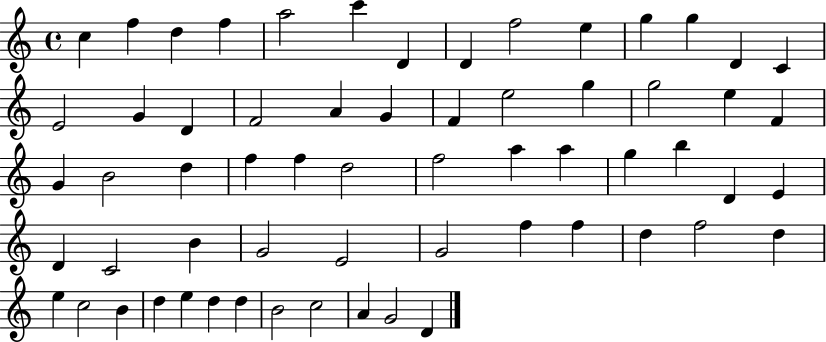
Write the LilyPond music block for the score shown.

{
  \clef treble
  \time 4/4
  \defaultTimeSignature
  \key c \major
  c''4 f''4 d''4 f''4 | a''2 c'''4 d'4 | d'4 f''2 e''4 | g''4 g''4 d'4 c'4 | \break e'2 g'4 d'4 | f'2 a'4 g'4 | f'4 e''2 g''4 | g''2 e''4 f'4 | \break g'4 b'2 d''4 | f''4 f''4 d''2 | f''2 a''4 a''4 | g''4 b''4 d'4 e'4 | \break d'4 c'2 b'4 | g'2 e'2 | g'2 f''4 f''4 | d''4 f''2 d''4 | \break e''4 c''2 b'4 | d''4 e''4 d''4 d''4 | b'2 c''2 | a'4 g'2 d'4 | \break \bar "|."
}